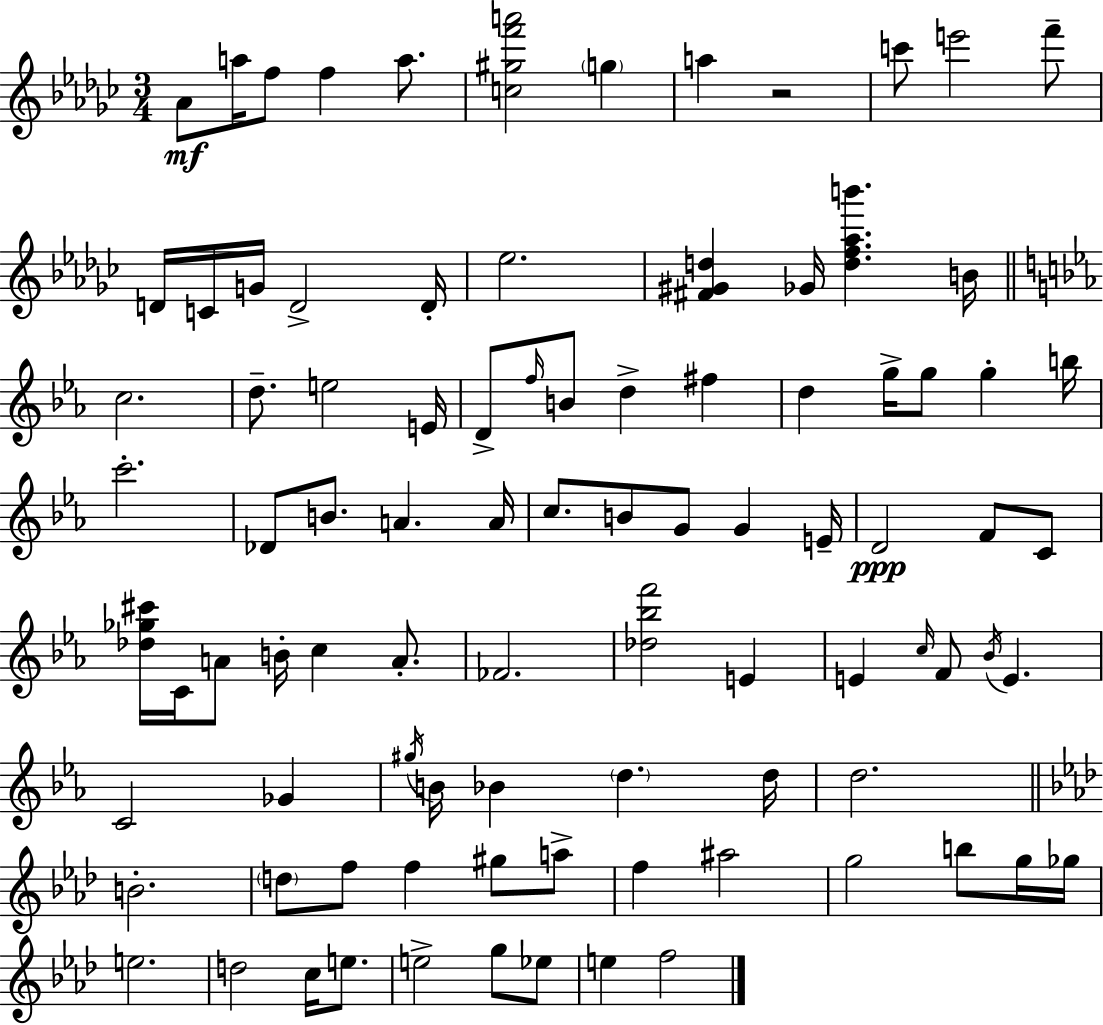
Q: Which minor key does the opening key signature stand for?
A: Eb minor